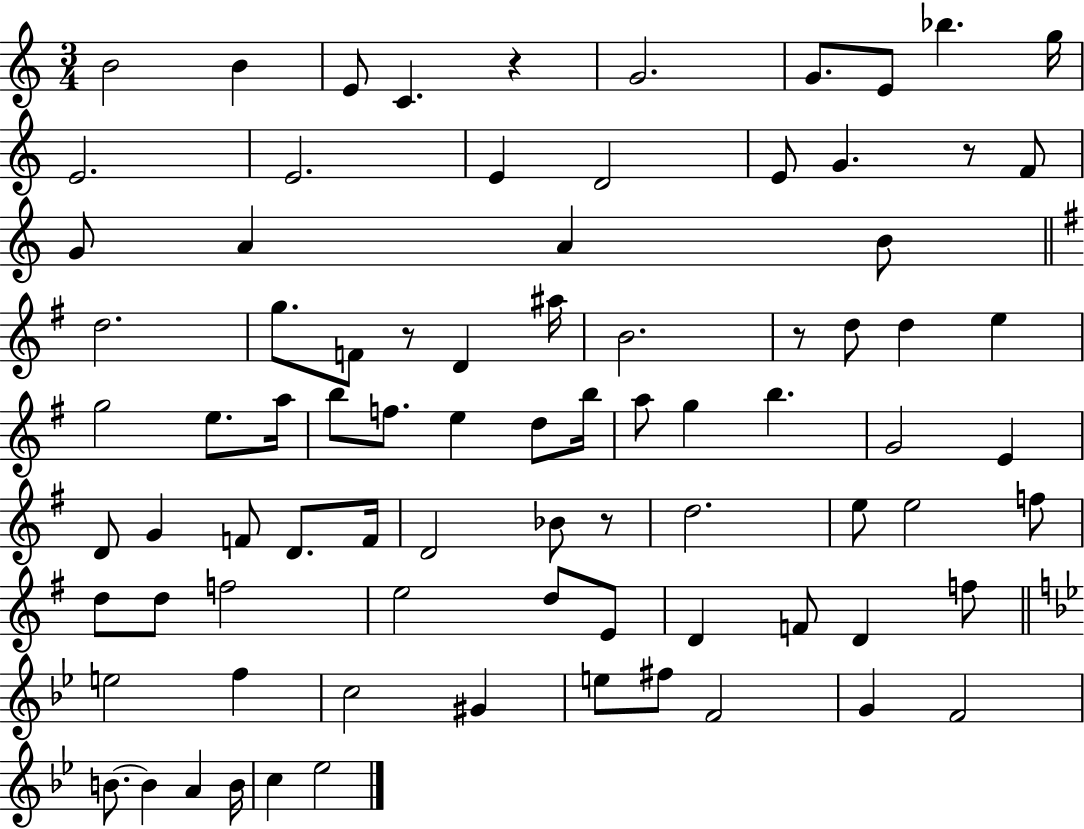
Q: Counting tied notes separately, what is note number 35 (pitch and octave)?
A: E5